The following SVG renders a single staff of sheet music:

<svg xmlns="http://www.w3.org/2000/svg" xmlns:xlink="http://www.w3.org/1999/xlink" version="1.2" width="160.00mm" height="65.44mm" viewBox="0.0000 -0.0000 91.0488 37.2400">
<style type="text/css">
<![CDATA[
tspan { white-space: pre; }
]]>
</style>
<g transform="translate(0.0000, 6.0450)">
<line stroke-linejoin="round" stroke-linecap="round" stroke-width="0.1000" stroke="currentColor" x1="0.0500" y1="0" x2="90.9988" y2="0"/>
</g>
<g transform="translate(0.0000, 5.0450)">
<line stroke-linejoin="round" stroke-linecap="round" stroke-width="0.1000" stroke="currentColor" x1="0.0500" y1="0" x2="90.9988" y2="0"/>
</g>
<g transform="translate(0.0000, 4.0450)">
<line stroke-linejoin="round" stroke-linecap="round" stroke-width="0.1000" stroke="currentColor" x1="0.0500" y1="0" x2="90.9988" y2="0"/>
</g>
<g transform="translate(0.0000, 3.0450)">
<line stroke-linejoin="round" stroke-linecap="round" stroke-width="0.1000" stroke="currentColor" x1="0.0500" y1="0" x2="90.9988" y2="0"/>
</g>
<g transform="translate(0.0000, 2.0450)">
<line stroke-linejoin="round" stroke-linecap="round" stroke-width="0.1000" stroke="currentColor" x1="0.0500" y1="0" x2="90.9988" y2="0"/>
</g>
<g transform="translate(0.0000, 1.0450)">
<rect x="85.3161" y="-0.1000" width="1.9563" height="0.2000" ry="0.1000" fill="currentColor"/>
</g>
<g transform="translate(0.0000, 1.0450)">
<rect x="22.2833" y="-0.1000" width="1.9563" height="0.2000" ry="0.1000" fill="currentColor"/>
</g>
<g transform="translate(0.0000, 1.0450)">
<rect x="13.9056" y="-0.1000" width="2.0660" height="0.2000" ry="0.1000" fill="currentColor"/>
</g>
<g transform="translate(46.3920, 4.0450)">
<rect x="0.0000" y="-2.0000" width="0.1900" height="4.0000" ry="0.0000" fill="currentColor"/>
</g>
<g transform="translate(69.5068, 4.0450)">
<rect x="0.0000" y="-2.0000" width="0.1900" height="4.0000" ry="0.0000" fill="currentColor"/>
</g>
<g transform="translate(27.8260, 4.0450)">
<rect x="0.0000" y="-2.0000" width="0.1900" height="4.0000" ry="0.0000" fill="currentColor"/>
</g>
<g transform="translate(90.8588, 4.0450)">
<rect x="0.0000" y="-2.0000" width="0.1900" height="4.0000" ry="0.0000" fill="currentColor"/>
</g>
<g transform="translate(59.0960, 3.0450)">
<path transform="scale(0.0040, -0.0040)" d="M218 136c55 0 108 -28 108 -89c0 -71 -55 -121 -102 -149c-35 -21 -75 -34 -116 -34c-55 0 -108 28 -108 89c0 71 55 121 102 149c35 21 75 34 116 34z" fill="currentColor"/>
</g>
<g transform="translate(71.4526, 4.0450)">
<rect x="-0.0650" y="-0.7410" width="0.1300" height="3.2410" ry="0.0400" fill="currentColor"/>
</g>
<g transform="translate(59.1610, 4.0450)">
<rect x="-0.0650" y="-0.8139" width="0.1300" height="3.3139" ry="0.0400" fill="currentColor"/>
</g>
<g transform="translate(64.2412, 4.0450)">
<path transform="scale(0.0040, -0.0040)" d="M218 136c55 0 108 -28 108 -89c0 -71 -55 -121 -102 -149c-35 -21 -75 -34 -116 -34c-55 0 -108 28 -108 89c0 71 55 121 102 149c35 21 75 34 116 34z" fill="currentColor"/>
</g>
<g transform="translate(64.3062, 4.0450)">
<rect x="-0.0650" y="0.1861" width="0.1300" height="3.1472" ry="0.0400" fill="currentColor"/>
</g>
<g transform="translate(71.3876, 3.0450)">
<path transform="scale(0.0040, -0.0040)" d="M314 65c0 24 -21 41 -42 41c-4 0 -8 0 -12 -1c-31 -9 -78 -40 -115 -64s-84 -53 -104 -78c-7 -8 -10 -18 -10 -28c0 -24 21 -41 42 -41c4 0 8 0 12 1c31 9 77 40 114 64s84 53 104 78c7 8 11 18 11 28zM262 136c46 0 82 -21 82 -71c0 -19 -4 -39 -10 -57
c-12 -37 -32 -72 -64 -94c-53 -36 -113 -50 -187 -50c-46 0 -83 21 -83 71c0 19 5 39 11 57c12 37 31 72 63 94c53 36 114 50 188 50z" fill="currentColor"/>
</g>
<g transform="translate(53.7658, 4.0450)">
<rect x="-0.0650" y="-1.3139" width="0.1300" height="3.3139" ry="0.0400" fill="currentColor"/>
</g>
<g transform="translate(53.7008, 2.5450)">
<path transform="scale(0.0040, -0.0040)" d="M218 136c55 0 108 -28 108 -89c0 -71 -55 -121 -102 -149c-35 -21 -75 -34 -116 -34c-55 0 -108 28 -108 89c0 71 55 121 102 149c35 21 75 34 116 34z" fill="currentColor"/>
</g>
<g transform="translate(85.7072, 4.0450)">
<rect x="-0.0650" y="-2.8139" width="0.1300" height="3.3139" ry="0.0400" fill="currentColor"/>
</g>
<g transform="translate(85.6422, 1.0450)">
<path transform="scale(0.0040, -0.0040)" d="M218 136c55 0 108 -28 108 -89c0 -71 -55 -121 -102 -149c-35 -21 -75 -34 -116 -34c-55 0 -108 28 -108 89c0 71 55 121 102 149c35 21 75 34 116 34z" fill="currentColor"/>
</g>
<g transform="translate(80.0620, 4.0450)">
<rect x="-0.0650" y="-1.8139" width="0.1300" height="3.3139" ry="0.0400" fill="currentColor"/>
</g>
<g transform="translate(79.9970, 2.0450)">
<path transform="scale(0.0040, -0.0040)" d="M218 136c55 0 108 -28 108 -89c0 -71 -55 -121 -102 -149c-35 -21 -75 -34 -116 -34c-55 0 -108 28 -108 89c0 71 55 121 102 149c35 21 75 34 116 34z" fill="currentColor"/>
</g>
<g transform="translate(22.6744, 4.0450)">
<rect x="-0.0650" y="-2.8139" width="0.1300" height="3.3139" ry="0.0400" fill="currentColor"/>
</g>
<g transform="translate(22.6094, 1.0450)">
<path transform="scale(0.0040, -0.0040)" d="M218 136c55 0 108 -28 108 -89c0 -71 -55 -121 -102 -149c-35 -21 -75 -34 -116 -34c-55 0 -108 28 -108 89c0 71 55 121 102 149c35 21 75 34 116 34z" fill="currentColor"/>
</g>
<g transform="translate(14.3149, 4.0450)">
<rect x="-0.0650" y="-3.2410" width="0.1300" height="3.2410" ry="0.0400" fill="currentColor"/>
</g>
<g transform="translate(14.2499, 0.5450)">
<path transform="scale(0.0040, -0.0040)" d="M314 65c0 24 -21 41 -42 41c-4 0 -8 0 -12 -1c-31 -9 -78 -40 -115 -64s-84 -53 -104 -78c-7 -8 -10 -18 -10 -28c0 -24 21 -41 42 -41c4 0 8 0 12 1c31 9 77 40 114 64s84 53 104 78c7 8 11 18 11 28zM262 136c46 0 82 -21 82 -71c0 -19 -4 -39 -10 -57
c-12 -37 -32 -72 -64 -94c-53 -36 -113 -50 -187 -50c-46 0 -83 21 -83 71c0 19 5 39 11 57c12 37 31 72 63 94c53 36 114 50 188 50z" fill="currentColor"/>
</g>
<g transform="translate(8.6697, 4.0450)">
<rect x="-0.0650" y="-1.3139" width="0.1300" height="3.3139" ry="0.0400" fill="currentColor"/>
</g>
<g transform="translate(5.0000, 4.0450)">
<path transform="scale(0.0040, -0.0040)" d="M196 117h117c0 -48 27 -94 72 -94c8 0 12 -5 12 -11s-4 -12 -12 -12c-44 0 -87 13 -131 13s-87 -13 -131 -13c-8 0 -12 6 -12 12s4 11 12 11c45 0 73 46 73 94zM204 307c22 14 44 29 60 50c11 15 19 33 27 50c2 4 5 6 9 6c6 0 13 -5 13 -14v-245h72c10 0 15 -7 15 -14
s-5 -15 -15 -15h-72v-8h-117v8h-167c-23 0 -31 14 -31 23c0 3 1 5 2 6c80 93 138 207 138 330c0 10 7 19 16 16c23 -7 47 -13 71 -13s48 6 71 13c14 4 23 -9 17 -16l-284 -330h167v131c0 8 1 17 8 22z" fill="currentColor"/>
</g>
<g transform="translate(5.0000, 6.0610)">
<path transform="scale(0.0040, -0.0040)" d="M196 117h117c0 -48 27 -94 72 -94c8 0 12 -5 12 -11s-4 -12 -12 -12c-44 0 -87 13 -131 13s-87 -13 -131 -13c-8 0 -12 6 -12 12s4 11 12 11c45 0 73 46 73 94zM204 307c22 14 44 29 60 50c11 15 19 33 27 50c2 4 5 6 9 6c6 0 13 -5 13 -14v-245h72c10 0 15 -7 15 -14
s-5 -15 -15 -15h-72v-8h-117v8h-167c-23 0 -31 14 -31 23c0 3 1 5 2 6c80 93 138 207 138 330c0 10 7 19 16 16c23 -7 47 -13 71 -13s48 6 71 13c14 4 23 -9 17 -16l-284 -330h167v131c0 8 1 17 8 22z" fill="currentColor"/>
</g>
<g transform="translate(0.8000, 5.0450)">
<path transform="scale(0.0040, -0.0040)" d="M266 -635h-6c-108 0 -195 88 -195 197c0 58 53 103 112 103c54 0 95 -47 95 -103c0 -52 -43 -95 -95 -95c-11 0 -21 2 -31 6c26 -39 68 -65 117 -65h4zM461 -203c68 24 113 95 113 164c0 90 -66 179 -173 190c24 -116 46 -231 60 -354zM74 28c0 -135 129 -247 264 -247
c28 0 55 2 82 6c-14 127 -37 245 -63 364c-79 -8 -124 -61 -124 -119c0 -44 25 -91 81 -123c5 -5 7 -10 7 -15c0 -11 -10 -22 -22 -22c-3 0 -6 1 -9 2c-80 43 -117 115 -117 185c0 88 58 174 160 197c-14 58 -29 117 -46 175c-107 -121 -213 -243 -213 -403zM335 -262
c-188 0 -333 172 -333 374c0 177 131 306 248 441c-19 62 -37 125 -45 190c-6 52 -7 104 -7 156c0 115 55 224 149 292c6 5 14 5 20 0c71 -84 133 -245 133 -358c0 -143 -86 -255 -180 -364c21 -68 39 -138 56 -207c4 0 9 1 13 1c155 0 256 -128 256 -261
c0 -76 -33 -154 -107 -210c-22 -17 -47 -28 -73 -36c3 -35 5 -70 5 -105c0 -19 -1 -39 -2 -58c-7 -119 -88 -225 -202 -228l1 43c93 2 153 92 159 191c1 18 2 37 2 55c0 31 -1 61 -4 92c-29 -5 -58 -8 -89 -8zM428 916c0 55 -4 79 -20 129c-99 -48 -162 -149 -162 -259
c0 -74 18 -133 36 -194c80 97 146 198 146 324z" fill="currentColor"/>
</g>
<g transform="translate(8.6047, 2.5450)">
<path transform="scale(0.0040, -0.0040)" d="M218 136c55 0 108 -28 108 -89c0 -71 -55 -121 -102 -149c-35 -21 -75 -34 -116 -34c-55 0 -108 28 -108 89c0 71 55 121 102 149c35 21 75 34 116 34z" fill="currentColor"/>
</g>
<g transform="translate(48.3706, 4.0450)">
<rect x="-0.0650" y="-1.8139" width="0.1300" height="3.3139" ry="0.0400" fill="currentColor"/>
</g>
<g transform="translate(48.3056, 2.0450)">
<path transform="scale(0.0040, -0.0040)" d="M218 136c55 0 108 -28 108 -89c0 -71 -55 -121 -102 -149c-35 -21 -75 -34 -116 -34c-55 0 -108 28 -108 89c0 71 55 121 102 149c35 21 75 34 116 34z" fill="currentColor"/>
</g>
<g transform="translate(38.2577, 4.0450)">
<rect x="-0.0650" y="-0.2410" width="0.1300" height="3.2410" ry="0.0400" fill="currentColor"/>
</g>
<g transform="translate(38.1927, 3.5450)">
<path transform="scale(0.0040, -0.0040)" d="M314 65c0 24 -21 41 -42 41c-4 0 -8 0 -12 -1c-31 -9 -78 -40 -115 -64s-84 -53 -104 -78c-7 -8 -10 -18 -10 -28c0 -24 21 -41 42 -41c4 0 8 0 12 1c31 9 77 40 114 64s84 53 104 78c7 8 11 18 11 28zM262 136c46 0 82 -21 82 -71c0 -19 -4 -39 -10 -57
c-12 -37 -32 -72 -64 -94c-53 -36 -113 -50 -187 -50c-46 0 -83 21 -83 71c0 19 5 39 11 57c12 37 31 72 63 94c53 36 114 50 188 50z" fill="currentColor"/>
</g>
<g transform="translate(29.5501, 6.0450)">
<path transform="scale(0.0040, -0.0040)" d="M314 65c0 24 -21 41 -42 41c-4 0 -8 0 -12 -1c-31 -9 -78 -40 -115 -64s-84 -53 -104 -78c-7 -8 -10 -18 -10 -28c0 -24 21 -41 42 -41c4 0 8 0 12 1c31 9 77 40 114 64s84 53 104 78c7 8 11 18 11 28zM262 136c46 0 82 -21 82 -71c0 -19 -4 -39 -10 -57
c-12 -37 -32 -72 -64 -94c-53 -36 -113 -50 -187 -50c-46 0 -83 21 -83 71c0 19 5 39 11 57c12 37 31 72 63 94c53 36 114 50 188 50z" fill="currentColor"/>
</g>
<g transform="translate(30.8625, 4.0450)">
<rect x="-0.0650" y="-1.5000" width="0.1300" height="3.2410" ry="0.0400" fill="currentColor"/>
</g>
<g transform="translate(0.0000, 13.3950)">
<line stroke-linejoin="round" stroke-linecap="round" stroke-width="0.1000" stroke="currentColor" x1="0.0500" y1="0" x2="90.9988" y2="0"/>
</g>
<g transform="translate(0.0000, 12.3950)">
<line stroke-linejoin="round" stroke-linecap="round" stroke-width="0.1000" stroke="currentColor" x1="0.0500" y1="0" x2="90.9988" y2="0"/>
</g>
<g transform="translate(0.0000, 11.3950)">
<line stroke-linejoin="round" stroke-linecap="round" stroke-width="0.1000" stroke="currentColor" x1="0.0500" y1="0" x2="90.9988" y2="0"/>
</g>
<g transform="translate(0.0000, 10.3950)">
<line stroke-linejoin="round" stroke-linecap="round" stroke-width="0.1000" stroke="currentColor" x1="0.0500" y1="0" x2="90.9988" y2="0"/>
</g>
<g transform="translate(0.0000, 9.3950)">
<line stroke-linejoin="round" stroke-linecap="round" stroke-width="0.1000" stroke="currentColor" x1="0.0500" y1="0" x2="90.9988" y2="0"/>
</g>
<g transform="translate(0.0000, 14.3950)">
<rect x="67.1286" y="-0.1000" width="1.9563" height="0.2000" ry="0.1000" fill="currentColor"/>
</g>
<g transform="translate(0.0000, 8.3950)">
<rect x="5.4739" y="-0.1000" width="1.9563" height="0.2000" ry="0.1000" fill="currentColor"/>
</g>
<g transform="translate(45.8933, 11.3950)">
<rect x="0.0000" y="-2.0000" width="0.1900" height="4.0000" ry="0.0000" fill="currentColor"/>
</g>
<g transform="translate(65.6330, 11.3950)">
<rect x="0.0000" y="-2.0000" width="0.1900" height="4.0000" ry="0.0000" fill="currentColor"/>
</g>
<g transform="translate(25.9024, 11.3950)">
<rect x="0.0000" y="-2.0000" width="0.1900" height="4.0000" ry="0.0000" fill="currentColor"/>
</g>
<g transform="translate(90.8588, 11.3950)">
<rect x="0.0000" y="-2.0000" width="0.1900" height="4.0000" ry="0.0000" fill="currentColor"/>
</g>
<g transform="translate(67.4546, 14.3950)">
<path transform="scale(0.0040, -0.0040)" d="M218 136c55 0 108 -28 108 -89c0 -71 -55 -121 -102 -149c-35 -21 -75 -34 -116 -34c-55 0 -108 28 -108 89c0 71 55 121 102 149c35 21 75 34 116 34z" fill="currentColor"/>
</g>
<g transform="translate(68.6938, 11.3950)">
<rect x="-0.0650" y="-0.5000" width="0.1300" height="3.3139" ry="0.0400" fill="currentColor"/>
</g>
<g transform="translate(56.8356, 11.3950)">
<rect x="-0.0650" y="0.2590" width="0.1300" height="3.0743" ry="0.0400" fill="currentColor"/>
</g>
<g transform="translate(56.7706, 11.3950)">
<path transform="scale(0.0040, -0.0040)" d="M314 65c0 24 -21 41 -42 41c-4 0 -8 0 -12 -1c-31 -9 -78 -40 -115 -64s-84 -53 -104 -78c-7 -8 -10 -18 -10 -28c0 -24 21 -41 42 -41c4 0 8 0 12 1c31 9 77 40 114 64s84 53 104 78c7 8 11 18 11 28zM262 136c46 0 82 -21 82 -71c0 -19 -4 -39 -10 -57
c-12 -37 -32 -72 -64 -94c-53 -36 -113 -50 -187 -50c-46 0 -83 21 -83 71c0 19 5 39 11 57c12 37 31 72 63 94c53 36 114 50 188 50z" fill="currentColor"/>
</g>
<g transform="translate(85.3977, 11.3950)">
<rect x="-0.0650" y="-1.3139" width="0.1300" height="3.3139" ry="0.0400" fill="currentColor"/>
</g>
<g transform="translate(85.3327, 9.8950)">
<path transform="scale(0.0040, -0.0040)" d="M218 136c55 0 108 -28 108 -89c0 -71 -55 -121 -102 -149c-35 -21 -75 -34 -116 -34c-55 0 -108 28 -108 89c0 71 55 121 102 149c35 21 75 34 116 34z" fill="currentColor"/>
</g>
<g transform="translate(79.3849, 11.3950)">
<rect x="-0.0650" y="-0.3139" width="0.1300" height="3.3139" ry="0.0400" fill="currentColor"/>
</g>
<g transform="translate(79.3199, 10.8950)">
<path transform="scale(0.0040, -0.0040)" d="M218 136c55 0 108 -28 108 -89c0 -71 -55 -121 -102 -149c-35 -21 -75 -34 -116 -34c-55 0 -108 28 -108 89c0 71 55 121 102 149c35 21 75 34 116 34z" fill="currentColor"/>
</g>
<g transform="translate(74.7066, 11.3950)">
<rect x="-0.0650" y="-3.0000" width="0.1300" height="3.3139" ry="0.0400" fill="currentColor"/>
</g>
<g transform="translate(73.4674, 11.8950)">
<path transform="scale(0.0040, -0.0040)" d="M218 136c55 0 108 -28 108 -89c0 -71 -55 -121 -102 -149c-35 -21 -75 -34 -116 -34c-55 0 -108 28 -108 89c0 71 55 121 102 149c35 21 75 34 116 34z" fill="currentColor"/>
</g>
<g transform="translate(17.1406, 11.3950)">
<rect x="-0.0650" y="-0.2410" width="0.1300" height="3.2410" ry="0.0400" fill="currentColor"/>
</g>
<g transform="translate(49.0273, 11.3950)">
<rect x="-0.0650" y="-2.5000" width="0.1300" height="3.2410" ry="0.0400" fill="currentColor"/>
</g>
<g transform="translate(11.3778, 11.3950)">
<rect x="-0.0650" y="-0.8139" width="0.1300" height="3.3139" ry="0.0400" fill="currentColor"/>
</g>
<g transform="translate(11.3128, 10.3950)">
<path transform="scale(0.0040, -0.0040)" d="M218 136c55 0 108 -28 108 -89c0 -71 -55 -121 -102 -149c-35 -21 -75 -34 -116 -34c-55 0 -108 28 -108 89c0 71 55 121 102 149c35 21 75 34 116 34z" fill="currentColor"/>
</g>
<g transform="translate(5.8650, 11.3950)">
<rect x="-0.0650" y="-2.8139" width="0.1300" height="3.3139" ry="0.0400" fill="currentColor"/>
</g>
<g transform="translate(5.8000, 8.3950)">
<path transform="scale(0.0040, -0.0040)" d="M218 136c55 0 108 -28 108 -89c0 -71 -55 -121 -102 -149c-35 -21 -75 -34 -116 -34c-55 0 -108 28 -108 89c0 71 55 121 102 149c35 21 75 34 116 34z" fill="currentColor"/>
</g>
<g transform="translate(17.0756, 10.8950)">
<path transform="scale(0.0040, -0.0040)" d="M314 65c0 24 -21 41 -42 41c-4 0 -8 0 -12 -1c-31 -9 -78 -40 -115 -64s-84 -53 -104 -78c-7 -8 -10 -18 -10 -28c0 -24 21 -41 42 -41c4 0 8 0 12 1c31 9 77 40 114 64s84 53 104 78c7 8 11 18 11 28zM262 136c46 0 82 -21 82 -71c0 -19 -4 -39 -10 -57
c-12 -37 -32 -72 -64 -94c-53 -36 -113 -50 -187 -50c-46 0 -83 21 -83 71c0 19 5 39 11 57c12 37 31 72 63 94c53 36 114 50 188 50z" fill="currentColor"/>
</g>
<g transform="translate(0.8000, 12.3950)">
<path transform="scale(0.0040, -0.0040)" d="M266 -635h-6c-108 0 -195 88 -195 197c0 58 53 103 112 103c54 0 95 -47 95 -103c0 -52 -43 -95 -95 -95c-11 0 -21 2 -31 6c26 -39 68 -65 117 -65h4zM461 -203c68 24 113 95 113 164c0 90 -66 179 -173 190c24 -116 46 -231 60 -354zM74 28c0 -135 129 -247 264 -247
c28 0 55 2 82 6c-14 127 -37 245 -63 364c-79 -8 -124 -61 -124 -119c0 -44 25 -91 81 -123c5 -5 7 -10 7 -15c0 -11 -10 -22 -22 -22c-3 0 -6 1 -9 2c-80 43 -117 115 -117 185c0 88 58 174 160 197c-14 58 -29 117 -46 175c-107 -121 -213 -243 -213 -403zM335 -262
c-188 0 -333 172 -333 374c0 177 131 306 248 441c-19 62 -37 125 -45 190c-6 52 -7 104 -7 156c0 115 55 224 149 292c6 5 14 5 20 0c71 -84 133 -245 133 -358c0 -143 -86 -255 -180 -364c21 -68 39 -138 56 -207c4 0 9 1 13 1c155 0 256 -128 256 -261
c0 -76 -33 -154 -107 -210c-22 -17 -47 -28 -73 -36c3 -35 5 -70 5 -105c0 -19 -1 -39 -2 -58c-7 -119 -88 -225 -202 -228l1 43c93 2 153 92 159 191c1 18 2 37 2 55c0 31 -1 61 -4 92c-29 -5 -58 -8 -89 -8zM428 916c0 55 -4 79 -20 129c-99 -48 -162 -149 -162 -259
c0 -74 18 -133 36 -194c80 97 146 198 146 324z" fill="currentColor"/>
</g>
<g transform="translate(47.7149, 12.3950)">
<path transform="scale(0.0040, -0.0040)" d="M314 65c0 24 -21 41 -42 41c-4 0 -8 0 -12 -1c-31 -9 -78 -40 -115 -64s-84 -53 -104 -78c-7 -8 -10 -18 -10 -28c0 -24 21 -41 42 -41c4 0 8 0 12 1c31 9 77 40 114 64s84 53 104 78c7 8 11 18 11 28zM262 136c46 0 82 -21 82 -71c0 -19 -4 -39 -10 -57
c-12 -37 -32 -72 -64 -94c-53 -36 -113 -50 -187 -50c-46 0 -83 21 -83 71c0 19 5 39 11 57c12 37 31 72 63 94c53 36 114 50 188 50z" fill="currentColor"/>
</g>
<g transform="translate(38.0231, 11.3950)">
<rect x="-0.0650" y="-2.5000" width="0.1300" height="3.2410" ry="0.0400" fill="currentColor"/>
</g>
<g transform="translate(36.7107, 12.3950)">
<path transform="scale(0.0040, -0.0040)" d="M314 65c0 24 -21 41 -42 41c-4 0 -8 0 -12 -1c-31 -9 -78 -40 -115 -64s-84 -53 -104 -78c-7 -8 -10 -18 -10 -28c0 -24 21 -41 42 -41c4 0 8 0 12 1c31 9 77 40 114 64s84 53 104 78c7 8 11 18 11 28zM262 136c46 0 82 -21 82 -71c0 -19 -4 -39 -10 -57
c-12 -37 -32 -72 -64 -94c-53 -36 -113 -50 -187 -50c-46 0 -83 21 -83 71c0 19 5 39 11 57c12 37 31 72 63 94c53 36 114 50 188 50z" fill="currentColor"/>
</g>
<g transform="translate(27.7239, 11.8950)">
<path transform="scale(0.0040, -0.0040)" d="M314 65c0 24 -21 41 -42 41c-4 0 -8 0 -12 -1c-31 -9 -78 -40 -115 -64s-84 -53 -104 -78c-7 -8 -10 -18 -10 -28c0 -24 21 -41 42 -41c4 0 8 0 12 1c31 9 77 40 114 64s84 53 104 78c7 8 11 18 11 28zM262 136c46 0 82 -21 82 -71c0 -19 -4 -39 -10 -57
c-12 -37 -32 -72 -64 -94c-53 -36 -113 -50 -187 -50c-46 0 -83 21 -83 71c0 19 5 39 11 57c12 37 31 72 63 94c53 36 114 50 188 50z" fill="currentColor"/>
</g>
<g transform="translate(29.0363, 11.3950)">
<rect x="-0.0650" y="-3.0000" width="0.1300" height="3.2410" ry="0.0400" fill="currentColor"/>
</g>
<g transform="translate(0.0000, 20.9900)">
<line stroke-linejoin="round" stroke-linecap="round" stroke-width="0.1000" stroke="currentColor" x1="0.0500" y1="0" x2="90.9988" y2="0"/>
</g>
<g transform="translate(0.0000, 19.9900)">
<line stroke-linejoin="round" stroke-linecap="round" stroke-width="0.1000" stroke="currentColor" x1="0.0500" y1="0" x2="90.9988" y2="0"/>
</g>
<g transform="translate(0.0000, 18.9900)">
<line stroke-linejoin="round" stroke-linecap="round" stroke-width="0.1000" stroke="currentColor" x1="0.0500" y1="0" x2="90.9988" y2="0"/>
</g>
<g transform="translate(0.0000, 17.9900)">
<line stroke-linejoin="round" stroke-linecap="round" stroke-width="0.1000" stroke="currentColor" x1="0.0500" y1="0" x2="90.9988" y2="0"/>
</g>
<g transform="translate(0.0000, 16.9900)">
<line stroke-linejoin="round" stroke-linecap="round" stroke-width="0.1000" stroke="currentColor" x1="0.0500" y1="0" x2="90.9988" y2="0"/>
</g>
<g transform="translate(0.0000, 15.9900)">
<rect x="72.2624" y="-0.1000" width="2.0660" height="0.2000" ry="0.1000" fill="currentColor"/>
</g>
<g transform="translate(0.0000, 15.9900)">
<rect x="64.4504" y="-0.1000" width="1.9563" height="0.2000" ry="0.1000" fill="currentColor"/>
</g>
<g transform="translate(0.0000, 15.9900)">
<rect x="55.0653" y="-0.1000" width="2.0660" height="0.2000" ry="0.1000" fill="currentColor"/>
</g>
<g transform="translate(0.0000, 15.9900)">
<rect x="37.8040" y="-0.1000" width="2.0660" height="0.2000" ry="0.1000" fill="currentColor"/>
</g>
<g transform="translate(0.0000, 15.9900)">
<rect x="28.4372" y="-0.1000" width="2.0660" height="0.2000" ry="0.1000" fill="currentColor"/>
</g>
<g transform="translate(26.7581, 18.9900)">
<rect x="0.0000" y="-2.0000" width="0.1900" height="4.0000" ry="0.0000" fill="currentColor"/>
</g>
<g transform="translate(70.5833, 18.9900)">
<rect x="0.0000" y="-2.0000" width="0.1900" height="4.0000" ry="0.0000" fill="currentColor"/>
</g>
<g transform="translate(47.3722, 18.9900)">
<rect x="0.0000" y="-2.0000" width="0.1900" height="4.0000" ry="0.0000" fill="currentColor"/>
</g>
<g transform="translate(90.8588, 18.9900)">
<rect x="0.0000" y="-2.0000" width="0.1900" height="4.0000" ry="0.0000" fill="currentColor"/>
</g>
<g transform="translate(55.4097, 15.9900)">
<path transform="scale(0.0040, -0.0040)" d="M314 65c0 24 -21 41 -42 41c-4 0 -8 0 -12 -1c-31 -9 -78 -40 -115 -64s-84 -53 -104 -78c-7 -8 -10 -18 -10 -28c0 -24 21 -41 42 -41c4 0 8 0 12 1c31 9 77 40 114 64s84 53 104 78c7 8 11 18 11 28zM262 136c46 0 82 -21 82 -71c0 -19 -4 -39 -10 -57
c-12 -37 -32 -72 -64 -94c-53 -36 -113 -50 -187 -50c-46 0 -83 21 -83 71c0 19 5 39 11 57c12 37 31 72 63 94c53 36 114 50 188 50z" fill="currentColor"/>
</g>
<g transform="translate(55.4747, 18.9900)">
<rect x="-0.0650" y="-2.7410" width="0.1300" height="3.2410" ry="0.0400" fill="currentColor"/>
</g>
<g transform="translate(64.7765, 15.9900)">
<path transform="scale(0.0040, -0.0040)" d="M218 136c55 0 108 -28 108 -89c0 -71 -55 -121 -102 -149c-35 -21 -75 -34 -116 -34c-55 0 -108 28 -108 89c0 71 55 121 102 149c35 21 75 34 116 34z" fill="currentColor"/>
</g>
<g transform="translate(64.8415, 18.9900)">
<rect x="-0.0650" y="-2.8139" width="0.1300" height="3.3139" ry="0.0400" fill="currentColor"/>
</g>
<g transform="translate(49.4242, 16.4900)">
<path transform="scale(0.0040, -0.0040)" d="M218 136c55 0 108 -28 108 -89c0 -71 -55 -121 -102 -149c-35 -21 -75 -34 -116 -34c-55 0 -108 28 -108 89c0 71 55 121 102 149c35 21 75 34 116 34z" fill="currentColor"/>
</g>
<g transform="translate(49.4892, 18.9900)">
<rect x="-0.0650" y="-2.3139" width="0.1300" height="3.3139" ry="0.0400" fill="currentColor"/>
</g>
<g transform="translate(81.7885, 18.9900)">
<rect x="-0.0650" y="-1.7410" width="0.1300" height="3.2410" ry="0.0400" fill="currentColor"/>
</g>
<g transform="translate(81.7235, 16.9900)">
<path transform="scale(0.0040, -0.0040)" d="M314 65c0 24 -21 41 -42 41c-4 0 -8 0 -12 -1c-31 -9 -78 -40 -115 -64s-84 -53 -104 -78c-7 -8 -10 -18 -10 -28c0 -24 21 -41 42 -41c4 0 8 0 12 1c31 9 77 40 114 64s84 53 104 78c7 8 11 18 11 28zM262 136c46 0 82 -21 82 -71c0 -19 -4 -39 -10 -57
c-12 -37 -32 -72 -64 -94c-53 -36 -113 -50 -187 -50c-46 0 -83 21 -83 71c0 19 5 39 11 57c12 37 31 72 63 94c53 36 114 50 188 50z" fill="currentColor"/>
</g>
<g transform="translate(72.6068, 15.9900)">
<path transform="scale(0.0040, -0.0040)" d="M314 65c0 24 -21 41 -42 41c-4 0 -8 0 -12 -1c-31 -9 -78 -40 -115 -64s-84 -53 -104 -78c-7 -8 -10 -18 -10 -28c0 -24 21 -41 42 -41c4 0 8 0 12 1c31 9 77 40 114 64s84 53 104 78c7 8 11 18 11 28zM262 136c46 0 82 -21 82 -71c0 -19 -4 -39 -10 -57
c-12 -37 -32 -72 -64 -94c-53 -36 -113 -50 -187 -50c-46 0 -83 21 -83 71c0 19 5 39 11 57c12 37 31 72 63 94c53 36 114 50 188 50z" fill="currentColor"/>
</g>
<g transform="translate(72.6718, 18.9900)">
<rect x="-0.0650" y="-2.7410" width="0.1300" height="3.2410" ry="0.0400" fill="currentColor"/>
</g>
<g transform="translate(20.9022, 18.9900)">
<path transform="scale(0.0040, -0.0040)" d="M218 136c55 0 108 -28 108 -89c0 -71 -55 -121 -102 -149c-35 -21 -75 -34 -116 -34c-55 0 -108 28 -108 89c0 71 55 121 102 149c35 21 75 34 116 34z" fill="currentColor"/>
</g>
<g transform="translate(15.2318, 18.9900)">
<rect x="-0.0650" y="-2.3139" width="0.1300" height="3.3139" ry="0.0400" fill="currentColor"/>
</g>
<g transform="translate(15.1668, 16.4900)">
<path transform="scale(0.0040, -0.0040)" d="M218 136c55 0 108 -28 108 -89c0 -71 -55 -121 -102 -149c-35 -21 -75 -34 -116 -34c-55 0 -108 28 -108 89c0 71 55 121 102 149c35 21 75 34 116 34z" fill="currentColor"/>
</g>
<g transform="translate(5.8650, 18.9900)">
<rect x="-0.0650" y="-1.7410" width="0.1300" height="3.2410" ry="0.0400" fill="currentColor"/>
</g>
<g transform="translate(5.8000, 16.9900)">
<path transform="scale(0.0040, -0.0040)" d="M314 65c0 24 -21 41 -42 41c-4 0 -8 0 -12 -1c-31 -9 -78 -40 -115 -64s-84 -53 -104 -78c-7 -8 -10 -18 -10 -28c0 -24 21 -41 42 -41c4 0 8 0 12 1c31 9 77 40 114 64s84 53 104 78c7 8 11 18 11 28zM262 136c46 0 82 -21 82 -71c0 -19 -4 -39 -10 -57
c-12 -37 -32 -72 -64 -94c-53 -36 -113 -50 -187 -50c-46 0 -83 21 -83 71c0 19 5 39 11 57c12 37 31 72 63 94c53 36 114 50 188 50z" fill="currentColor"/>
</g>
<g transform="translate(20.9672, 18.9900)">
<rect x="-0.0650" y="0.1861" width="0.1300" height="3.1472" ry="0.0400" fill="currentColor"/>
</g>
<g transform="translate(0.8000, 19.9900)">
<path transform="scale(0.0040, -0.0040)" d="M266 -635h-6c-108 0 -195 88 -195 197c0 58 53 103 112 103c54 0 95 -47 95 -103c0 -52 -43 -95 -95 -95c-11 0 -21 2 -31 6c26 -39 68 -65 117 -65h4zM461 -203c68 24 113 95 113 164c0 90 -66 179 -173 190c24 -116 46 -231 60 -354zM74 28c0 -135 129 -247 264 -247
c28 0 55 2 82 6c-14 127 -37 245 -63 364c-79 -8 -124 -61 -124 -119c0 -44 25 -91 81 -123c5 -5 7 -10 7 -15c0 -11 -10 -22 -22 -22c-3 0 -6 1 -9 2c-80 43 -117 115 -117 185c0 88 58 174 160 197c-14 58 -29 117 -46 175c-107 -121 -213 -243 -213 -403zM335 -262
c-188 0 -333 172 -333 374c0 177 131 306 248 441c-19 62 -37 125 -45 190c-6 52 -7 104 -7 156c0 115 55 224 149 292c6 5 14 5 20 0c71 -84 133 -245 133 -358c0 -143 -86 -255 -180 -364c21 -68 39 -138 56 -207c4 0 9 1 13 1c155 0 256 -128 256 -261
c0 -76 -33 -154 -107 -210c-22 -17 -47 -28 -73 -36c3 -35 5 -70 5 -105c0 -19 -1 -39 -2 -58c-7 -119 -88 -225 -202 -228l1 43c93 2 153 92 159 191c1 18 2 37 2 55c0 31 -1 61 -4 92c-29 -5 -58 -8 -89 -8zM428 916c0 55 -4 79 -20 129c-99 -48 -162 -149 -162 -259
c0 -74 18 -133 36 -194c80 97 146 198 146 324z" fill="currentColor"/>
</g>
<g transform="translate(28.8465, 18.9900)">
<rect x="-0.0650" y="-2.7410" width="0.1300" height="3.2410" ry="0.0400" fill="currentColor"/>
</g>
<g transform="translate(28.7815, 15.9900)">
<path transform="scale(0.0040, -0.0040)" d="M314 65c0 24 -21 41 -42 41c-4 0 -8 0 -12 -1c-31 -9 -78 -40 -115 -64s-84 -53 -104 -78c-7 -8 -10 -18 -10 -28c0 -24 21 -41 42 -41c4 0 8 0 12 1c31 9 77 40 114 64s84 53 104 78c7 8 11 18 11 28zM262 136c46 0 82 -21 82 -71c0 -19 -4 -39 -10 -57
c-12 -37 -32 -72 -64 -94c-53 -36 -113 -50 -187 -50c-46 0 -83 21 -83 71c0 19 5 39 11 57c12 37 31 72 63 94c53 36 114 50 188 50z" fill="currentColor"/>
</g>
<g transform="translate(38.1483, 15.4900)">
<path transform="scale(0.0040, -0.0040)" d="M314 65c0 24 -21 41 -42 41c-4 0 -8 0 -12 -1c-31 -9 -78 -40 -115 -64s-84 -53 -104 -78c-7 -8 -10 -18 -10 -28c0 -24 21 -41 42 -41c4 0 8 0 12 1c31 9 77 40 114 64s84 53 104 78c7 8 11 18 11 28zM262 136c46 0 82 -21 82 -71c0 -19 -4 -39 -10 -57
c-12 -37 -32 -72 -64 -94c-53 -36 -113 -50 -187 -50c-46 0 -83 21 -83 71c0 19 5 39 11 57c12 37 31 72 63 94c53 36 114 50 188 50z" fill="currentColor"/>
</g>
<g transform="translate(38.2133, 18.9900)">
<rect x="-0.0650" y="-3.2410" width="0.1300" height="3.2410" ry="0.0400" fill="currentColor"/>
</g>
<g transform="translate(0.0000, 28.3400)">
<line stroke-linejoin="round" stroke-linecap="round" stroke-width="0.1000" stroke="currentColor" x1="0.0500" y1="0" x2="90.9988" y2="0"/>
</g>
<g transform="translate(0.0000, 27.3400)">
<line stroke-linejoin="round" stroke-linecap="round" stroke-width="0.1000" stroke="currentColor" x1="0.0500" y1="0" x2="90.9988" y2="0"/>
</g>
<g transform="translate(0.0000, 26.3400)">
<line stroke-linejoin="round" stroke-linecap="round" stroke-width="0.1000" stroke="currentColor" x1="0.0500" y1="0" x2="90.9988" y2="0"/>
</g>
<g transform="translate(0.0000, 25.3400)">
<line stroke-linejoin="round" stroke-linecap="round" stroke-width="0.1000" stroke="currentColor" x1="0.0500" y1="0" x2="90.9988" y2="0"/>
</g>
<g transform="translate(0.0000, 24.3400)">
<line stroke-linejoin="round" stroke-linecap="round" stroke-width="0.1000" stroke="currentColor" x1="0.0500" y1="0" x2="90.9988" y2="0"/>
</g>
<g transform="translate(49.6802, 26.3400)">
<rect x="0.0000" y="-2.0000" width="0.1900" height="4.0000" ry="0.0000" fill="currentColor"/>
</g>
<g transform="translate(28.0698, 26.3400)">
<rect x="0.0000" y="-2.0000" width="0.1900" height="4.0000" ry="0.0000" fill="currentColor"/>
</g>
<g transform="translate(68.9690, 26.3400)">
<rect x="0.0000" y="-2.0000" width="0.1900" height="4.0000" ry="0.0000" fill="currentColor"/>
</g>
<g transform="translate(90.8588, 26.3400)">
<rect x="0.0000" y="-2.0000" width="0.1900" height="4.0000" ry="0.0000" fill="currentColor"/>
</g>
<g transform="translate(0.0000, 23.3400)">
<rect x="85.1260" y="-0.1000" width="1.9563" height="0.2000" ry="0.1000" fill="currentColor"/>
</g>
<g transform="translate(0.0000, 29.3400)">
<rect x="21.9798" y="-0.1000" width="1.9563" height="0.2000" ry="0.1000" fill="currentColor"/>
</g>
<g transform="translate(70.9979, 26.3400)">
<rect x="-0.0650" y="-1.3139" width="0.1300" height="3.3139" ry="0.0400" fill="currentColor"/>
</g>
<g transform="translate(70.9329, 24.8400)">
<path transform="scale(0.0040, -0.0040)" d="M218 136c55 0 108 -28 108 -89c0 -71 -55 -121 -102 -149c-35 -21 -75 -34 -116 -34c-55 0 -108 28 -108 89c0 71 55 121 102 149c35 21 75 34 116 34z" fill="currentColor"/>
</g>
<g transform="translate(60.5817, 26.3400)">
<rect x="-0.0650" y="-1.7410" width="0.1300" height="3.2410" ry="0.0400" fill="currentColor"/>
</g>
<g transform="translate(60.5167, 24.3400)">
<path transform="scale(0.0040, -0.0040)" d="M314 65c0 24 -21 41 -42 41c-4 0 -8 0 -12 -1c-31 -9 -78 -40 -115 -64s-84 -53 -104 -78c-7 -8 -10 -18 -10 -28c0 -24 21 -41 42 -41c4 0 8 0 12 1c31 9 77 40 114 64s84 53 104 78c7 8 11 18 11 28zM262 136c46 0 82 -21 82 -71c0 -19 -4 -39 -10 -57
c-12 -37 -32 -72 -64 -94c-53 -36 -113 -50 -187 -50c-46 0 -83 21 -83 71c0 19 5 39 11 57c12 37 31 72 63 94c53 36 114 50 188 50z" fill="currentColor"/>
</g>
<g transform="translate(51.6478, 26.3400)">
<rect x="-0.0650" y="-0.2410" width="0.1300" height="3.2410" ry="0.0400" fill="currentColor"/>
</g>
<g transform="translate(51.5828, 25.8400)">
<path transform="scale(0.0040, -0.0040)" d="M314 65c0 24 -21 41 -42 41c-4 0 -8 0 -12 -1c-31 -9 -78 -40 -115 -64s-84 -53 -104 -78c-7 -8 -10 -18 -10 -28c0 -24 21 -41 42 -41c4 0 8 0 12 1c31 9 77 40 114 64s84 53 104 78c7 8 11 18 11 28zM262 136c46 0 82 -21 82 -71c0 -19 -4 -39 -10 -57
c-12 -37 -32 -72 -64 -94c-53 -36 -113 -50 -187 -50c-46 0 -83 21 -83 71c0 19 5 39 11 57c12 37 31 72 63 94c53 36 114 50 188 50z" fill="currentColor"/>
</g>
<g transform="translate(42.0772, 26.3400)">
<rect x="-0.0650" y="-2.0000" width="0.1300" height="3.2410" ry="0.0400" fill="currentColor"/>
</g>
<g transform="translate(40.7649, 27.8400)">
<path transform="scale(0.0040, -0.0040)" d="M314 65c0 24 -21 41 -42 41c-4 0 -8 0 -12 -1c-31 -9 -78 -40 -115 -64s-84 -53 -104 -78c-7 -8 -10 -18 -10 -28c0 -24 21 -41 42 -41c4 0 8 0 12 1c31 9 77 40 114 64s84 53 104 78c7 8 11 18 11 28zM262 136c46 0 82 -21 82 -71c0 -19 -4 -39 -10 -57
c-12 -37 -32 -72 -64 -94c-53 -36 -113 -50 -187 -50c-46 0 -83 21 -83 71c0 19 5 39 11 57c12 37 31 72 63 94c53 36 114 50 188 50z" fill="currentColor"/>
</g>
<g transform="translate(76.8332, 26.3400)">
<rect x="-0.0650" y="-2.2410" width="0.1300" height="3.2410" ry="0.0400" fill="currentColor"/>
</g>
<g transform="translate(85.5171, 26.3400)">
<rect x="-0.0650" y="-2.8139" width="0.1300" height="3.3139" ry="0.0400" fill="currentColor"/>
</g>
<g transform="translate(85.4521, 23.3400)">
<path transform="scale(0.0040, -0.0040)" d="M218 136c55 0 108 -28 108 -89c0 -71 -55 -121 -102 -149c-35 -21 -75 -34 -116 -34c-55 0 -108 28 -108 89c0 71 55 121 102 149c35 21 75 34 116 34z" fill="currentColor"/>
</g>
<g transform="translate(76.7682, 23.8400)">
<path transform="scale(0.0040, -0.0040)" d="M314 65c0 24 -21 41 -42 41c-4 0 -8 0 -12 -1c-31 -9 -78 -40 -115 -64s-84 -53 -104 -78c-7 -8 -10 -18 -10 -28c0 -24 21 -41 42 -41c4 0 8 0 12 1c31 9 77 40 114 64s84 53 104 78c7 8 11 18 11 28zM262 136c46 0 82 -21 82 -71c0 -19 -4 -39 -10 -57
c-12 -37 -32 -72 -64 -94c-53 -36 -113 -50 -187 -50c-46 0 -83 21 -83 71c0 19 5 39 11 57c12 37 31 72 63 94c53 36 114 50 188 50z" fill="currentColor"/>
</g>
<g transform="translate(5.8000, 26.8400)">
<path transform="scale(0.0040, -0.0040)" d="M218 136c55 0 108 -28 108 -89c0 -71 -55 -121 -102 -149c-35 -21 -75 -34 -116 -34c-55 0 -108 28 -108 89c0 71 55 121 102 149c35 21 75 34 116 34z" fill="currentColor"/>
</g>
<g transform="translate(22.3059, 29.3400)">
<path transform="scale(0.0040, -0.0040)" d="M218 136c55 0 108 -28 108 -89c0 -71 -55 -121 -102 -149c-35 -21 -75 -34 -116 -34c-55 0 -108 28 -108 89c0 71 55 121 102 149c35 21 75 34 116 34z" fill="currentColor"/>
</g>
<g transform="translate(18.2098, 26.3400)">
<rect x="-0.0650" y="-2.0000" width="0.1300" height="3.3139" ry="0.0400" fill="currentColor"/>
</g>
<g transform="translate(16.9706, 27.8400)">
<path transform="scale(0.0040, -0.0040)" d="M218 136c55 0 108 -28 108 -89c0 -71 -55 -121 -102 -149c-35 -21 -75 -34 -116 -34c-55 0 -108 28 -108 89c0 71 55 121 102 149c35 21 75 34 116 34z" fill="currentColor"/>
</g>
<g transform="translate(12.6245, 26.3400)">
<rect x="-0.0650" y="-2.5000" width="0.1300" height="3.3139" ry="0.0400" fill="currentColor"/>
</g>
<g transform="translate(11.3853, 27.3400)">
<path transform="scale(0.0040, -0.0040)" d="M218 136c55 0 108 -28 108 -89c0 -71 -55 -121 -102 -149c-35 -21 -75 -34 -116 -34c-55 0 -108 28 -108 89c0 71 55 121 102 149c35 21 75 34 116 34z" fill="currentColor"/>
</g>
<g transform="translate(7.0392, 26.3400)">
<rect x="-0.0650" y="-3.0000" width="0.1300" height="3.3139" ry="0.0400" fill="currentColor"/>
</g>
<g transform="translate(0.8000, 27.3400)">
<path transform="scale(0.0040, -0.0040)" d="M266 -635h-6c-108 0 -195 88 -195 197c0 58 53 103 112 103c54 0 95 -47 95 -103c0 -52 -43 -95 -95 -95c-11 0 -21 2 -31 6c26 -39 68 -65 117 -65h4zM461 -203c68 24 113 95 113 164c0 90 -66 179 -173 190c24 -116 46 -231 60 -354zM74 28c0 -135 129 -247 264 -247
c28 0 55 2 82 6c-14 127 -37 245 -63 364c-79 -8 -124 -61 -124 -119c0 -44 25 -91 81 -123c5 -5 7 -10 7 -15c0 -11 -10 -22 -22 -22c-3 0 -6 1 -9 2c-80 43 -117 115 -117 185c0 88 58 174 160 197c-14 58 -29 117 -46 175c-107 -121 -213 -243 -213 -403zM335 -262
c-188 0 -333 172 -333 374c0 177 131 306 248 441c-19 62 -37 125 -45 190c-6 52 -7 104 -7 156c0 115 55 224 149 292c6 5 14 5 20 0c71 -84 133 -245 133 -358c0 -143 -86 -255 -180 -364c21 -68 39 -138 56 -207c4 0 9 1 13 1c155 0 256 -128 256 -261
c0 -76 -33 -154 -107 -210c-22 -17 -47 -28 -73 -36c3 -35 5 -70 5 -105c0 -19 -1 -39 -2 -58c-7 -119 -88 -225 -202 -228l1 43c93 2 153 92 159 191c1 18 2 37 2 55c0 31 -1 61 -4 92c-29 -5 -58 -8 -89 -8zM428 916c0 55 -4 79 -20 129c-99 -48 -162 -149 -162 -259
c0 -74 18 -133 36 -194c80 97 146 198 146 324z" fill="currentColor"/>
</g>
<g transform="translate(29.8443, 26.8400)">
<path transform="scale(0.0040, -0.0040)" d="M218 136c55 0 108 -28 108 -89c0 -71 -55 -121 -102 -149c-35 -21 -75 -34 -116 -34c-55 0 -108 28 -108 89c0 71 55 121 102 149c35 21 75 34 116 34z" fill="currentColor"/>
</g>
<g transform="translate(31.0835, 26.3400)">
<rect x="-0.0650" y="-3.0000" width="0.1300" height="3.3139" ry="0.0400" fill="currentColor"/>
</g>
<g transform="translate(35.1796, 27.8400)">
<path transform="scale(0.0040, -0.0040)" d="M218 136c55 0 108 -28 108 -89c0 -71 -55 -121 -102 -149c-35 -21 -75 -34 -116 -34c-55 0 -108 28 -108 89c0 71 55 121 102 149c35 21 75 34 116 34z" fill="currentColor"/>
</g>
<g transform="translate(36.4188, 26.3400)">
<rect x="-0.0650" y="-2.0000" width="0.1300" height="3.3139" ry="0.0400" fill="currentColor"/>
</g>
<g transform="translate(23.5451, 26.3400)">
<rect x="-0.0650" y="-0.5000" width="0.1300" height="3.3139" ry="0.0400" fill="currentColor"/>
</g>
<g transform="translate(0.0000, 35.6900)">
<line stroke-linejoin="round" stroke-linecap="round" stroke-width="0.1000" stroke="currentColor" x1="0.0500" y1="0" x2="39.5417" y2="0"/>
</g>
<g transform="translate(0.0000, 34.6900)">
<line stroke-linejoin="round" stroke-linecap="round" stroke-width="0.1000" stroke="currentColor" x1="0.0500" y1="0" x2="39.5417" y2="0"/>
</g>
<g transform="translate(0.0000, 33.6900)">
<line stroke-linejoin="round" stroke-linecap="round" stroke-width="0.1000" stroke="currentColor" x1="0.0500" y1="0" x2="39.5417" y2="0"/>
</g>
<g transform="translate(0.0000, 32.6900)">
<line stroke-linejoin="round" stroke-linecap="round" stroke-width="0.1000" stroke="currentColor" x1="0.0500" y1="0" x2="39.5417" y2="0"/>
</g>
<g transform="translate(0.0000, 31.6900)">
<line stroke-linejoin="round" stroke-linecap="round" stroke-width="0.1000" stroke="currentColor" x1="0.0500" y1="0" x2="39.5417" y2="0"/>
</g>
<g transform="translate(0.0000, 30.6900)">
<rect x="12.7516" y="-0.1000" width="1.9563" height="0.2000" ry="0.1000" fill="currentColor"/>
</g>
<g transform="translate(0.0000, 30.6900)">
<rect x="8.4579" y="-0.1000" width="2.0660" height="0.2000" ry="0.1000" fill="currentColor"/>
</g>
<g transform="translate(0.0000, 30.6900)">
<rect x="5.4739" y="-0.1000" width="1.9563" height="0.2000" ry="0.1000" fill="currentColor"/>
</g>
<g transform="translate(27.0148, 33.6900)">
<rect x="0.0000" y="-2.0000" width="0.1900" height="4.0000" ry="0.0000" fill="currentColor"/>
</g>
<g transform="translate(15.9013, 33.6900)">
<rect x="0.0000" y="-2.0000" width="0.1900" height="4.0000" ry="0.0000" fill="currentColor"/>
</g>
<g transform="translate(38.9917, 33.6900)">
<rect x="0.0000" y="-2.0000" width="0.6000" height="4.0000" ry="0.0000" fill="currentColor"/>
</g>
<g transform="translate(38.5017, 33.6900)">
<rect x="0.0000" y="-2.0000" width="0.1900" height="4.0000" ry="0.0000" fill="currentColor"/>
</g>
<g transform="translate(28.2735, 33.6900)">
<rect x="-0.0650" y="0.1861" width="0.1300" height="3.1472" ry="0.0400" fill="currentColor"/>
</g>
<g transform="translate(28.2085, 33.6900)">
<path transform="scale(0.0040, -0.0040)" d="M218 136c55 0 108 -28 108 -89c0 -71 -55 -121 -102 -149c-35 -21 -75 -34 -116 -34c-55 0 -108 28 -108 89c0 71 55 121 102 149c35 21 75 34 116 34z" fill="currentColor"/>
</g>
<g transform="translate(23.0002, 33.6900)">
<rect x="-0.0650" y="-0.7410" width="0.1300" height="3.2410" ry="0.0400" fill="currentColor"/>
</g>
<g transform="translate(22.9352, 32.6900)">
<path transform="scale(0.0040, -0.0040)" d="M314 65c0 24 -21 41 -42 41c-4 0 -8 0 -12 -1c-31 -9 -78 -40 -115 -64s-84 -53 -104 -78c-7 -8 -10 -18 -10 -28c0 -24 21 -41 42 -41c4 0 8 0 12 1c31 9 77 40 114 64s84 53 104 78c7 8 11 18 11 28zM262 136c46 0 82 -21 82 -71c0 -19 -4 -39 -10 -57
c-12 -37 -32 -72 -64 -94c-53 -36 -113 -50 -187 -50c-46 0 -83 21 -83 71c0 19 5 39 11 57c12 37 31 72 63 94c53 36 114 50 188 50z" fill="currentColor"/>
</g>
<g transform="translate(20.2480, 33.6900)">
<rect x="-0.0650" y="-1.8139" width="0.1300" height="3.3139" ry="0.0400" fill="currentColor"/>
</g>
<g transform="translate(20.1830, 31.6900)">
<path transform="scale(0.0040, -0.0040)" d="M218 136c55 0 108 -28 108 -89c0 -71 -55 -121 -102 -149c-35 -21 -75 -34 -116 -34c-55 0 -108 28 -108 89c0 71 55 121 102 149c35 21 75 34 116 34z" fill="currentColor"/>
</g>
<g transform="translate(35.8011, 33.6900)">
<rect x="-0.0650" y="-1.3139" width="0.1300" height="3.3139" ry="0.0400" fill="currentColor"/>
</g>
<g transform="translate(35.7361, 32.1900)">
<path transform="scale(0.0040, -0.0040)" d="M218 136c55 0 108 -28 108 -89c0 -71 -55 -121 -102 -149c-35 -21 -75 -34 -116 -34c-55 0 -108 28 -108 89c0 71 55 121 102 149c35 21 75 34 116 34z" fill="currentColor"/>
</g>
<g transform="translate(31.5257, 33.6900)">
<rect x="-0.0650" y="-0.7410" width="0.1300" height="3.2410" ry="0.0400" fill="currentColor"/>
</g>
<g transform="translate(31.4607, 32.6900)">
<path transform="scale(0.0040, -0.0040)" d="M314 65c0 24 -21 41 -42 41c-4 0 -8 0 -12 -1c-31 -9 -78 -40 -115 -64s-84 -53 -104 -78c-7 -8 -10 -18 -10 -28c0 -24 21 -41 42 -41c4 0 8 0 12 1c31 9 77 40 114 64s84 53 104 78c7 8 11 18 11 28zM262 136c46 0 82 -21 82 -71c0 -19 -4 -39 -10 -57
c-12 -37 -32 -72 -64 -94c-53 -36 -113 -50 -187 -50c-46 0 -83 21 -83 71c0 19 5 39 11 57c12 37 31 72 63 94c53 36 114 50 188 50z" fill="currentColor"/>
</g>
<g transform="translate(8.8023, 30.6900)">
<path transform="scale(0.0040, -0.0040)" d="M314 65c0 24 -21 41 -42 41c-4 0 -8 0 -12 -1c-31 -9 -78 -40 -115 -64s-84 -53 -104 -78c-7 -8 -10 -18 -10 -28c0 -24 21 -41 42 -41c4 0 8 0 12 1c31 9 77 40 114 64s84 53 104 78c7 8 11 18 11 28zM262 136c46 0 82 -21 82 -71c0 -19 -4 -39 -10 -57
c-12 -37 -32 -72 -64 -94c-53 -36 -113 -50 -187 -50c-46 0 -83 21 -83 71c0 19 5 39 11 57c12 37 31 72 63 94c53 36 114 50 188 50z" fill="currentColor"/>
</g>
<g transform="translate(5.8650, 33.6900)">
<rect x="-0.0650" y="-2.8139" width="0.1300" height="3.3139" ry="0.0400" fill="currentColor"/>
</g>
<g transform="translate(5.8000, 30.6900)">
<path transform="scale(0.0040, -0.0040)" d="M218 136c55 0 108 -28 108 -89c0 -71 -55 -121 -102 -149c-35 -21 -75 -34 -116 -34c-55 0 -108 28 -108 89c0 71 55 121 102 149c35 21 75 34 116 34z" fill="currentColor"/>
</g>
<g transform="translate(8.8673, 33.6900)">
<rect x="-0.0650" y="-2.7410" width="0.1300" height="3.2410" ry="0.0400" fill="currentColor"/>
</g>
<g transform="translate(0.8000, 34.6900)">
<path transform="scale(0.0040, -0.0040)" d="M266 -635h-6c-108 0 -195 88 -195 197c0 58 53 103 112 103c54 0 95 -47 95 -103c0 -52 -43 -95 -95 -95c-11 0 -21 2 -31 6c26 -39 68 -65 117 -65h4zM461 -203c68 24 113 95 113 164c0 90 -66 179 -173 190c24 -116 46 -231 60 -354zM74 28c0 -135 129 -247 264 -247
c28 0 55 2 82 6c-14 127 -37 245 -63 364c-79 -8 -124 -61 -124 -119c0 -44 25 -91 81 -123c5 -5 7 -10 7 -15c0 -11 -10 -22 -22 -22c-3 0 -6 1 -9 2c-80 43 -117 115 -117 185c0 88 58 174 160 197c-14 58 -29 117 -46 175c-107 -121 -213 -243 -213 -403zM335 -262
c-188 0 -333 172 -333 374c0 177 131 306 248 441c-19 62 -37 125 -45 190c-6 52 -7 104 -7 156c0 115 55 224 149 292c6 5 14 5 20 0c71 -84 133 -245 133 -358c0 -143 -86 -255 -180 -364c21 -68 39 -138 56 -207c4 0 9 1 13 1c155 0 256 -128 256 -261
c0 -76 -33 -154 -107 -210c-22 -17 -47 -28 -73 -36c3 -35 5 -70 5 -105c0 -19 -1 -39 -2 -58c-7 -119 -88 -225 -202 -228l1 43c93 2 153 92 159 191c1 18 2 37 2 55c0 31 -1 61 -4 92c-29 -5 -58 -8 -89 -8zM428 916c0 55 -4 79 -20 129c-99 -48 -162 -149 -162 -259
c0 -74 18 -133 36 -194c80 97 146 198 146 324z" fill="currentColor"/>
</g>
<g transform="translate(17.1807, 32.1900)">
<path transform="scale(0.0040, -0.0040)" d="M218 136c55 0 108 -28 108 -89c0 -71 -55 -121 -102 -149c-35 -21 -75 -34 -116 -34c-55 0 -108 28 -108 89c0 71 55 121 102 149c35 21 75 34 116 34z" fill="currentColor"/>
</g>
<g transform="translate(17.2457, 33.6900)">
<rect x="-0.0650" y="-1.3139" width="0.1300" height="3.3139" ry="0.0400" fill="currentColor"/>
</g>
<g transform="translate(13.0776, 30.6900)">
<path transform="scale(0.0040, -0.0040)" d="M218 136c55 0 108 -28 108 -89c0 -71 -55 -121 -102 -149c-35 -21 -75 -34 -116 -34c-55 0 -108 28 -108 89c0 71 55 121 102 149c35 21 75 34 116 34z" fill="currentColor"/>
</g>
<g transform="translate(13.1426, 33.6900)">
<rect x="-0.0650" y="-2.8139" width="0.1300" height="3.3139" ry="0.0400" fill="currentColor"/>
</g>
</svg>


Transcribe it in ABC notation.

X:1
T:
M:4/4
L:1/8
K:C
e2 b4 a2 | E4 c4 | f2 e2 d2 B2 | d4 f2 a2 |
a2 d2 c4 | A4 G4 | G4 B4 | C2 A2 c2 e2 |
f4 g2 B2 | a4 b4 | g2 a4 a2 | a4 f4 |
A2 G2 F2 C2 | A2 F2 F4 | c4 f4 | e2 g4 a2 |
a2 a4 a2 | e2 f2 d4 | B2 d4 e2 |]